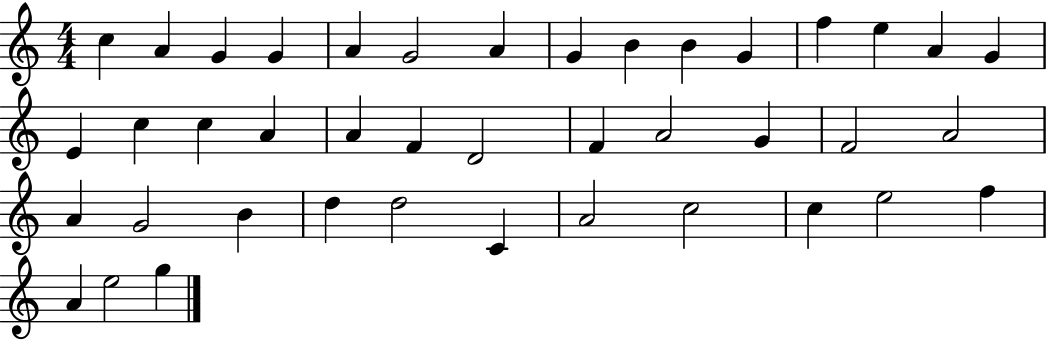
X:1
T:
M:4/4
L:1/8
K:C
c2 A2 G2 G2 | A2 G4 A2 | G2 B2 B2 G2 | f2 e2 A2 G2 |
E2 c2 c2 A2 | A2 F2 D4 | F2 A4 G2 | F4 A4 |
A2 G4 B2 | d2 d4 C2 | A4 c4 | c2 e4 f2 |
A2 e4 g2 |]